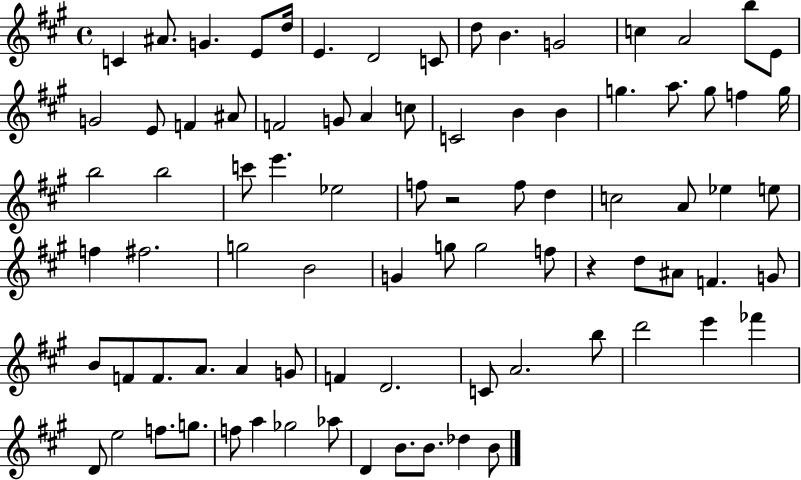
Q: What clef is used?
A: treble